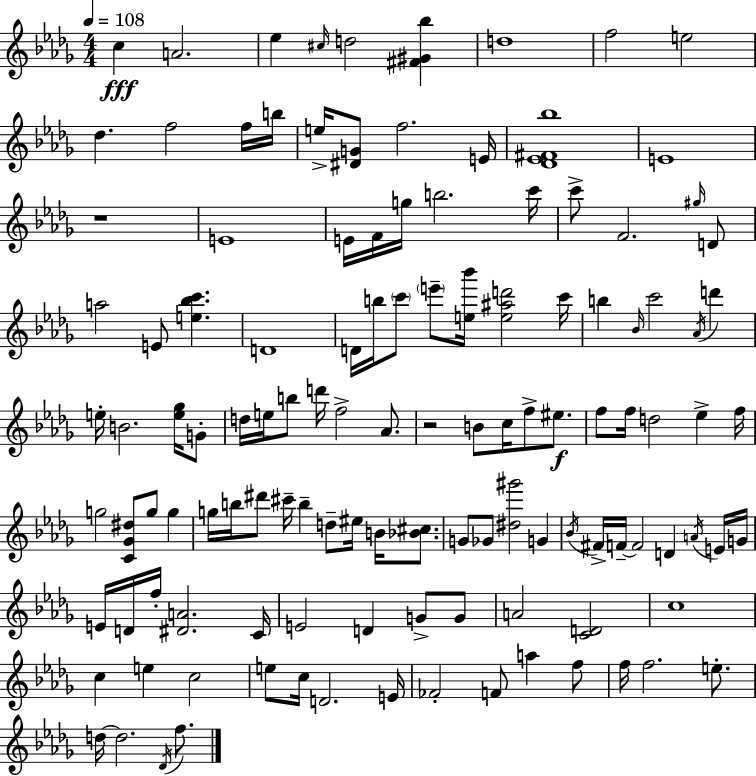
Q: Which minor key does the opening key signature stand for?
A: Bb minor